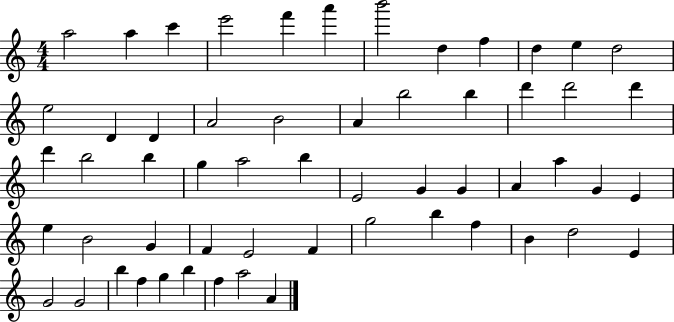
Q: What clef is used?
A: treble